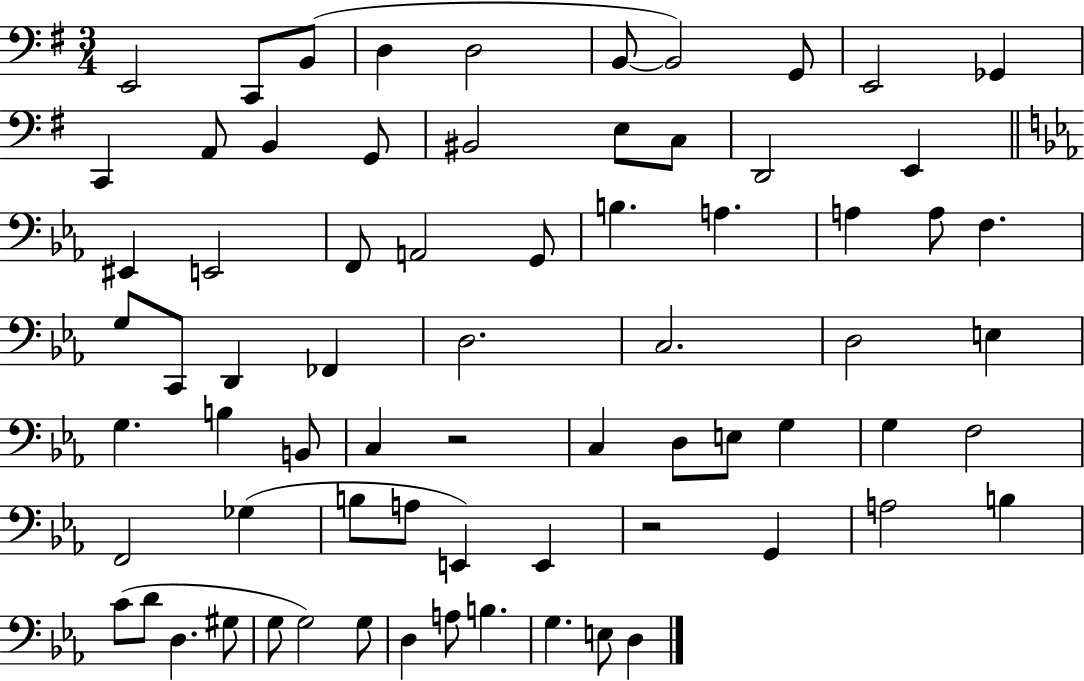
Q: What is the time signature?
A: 3/4